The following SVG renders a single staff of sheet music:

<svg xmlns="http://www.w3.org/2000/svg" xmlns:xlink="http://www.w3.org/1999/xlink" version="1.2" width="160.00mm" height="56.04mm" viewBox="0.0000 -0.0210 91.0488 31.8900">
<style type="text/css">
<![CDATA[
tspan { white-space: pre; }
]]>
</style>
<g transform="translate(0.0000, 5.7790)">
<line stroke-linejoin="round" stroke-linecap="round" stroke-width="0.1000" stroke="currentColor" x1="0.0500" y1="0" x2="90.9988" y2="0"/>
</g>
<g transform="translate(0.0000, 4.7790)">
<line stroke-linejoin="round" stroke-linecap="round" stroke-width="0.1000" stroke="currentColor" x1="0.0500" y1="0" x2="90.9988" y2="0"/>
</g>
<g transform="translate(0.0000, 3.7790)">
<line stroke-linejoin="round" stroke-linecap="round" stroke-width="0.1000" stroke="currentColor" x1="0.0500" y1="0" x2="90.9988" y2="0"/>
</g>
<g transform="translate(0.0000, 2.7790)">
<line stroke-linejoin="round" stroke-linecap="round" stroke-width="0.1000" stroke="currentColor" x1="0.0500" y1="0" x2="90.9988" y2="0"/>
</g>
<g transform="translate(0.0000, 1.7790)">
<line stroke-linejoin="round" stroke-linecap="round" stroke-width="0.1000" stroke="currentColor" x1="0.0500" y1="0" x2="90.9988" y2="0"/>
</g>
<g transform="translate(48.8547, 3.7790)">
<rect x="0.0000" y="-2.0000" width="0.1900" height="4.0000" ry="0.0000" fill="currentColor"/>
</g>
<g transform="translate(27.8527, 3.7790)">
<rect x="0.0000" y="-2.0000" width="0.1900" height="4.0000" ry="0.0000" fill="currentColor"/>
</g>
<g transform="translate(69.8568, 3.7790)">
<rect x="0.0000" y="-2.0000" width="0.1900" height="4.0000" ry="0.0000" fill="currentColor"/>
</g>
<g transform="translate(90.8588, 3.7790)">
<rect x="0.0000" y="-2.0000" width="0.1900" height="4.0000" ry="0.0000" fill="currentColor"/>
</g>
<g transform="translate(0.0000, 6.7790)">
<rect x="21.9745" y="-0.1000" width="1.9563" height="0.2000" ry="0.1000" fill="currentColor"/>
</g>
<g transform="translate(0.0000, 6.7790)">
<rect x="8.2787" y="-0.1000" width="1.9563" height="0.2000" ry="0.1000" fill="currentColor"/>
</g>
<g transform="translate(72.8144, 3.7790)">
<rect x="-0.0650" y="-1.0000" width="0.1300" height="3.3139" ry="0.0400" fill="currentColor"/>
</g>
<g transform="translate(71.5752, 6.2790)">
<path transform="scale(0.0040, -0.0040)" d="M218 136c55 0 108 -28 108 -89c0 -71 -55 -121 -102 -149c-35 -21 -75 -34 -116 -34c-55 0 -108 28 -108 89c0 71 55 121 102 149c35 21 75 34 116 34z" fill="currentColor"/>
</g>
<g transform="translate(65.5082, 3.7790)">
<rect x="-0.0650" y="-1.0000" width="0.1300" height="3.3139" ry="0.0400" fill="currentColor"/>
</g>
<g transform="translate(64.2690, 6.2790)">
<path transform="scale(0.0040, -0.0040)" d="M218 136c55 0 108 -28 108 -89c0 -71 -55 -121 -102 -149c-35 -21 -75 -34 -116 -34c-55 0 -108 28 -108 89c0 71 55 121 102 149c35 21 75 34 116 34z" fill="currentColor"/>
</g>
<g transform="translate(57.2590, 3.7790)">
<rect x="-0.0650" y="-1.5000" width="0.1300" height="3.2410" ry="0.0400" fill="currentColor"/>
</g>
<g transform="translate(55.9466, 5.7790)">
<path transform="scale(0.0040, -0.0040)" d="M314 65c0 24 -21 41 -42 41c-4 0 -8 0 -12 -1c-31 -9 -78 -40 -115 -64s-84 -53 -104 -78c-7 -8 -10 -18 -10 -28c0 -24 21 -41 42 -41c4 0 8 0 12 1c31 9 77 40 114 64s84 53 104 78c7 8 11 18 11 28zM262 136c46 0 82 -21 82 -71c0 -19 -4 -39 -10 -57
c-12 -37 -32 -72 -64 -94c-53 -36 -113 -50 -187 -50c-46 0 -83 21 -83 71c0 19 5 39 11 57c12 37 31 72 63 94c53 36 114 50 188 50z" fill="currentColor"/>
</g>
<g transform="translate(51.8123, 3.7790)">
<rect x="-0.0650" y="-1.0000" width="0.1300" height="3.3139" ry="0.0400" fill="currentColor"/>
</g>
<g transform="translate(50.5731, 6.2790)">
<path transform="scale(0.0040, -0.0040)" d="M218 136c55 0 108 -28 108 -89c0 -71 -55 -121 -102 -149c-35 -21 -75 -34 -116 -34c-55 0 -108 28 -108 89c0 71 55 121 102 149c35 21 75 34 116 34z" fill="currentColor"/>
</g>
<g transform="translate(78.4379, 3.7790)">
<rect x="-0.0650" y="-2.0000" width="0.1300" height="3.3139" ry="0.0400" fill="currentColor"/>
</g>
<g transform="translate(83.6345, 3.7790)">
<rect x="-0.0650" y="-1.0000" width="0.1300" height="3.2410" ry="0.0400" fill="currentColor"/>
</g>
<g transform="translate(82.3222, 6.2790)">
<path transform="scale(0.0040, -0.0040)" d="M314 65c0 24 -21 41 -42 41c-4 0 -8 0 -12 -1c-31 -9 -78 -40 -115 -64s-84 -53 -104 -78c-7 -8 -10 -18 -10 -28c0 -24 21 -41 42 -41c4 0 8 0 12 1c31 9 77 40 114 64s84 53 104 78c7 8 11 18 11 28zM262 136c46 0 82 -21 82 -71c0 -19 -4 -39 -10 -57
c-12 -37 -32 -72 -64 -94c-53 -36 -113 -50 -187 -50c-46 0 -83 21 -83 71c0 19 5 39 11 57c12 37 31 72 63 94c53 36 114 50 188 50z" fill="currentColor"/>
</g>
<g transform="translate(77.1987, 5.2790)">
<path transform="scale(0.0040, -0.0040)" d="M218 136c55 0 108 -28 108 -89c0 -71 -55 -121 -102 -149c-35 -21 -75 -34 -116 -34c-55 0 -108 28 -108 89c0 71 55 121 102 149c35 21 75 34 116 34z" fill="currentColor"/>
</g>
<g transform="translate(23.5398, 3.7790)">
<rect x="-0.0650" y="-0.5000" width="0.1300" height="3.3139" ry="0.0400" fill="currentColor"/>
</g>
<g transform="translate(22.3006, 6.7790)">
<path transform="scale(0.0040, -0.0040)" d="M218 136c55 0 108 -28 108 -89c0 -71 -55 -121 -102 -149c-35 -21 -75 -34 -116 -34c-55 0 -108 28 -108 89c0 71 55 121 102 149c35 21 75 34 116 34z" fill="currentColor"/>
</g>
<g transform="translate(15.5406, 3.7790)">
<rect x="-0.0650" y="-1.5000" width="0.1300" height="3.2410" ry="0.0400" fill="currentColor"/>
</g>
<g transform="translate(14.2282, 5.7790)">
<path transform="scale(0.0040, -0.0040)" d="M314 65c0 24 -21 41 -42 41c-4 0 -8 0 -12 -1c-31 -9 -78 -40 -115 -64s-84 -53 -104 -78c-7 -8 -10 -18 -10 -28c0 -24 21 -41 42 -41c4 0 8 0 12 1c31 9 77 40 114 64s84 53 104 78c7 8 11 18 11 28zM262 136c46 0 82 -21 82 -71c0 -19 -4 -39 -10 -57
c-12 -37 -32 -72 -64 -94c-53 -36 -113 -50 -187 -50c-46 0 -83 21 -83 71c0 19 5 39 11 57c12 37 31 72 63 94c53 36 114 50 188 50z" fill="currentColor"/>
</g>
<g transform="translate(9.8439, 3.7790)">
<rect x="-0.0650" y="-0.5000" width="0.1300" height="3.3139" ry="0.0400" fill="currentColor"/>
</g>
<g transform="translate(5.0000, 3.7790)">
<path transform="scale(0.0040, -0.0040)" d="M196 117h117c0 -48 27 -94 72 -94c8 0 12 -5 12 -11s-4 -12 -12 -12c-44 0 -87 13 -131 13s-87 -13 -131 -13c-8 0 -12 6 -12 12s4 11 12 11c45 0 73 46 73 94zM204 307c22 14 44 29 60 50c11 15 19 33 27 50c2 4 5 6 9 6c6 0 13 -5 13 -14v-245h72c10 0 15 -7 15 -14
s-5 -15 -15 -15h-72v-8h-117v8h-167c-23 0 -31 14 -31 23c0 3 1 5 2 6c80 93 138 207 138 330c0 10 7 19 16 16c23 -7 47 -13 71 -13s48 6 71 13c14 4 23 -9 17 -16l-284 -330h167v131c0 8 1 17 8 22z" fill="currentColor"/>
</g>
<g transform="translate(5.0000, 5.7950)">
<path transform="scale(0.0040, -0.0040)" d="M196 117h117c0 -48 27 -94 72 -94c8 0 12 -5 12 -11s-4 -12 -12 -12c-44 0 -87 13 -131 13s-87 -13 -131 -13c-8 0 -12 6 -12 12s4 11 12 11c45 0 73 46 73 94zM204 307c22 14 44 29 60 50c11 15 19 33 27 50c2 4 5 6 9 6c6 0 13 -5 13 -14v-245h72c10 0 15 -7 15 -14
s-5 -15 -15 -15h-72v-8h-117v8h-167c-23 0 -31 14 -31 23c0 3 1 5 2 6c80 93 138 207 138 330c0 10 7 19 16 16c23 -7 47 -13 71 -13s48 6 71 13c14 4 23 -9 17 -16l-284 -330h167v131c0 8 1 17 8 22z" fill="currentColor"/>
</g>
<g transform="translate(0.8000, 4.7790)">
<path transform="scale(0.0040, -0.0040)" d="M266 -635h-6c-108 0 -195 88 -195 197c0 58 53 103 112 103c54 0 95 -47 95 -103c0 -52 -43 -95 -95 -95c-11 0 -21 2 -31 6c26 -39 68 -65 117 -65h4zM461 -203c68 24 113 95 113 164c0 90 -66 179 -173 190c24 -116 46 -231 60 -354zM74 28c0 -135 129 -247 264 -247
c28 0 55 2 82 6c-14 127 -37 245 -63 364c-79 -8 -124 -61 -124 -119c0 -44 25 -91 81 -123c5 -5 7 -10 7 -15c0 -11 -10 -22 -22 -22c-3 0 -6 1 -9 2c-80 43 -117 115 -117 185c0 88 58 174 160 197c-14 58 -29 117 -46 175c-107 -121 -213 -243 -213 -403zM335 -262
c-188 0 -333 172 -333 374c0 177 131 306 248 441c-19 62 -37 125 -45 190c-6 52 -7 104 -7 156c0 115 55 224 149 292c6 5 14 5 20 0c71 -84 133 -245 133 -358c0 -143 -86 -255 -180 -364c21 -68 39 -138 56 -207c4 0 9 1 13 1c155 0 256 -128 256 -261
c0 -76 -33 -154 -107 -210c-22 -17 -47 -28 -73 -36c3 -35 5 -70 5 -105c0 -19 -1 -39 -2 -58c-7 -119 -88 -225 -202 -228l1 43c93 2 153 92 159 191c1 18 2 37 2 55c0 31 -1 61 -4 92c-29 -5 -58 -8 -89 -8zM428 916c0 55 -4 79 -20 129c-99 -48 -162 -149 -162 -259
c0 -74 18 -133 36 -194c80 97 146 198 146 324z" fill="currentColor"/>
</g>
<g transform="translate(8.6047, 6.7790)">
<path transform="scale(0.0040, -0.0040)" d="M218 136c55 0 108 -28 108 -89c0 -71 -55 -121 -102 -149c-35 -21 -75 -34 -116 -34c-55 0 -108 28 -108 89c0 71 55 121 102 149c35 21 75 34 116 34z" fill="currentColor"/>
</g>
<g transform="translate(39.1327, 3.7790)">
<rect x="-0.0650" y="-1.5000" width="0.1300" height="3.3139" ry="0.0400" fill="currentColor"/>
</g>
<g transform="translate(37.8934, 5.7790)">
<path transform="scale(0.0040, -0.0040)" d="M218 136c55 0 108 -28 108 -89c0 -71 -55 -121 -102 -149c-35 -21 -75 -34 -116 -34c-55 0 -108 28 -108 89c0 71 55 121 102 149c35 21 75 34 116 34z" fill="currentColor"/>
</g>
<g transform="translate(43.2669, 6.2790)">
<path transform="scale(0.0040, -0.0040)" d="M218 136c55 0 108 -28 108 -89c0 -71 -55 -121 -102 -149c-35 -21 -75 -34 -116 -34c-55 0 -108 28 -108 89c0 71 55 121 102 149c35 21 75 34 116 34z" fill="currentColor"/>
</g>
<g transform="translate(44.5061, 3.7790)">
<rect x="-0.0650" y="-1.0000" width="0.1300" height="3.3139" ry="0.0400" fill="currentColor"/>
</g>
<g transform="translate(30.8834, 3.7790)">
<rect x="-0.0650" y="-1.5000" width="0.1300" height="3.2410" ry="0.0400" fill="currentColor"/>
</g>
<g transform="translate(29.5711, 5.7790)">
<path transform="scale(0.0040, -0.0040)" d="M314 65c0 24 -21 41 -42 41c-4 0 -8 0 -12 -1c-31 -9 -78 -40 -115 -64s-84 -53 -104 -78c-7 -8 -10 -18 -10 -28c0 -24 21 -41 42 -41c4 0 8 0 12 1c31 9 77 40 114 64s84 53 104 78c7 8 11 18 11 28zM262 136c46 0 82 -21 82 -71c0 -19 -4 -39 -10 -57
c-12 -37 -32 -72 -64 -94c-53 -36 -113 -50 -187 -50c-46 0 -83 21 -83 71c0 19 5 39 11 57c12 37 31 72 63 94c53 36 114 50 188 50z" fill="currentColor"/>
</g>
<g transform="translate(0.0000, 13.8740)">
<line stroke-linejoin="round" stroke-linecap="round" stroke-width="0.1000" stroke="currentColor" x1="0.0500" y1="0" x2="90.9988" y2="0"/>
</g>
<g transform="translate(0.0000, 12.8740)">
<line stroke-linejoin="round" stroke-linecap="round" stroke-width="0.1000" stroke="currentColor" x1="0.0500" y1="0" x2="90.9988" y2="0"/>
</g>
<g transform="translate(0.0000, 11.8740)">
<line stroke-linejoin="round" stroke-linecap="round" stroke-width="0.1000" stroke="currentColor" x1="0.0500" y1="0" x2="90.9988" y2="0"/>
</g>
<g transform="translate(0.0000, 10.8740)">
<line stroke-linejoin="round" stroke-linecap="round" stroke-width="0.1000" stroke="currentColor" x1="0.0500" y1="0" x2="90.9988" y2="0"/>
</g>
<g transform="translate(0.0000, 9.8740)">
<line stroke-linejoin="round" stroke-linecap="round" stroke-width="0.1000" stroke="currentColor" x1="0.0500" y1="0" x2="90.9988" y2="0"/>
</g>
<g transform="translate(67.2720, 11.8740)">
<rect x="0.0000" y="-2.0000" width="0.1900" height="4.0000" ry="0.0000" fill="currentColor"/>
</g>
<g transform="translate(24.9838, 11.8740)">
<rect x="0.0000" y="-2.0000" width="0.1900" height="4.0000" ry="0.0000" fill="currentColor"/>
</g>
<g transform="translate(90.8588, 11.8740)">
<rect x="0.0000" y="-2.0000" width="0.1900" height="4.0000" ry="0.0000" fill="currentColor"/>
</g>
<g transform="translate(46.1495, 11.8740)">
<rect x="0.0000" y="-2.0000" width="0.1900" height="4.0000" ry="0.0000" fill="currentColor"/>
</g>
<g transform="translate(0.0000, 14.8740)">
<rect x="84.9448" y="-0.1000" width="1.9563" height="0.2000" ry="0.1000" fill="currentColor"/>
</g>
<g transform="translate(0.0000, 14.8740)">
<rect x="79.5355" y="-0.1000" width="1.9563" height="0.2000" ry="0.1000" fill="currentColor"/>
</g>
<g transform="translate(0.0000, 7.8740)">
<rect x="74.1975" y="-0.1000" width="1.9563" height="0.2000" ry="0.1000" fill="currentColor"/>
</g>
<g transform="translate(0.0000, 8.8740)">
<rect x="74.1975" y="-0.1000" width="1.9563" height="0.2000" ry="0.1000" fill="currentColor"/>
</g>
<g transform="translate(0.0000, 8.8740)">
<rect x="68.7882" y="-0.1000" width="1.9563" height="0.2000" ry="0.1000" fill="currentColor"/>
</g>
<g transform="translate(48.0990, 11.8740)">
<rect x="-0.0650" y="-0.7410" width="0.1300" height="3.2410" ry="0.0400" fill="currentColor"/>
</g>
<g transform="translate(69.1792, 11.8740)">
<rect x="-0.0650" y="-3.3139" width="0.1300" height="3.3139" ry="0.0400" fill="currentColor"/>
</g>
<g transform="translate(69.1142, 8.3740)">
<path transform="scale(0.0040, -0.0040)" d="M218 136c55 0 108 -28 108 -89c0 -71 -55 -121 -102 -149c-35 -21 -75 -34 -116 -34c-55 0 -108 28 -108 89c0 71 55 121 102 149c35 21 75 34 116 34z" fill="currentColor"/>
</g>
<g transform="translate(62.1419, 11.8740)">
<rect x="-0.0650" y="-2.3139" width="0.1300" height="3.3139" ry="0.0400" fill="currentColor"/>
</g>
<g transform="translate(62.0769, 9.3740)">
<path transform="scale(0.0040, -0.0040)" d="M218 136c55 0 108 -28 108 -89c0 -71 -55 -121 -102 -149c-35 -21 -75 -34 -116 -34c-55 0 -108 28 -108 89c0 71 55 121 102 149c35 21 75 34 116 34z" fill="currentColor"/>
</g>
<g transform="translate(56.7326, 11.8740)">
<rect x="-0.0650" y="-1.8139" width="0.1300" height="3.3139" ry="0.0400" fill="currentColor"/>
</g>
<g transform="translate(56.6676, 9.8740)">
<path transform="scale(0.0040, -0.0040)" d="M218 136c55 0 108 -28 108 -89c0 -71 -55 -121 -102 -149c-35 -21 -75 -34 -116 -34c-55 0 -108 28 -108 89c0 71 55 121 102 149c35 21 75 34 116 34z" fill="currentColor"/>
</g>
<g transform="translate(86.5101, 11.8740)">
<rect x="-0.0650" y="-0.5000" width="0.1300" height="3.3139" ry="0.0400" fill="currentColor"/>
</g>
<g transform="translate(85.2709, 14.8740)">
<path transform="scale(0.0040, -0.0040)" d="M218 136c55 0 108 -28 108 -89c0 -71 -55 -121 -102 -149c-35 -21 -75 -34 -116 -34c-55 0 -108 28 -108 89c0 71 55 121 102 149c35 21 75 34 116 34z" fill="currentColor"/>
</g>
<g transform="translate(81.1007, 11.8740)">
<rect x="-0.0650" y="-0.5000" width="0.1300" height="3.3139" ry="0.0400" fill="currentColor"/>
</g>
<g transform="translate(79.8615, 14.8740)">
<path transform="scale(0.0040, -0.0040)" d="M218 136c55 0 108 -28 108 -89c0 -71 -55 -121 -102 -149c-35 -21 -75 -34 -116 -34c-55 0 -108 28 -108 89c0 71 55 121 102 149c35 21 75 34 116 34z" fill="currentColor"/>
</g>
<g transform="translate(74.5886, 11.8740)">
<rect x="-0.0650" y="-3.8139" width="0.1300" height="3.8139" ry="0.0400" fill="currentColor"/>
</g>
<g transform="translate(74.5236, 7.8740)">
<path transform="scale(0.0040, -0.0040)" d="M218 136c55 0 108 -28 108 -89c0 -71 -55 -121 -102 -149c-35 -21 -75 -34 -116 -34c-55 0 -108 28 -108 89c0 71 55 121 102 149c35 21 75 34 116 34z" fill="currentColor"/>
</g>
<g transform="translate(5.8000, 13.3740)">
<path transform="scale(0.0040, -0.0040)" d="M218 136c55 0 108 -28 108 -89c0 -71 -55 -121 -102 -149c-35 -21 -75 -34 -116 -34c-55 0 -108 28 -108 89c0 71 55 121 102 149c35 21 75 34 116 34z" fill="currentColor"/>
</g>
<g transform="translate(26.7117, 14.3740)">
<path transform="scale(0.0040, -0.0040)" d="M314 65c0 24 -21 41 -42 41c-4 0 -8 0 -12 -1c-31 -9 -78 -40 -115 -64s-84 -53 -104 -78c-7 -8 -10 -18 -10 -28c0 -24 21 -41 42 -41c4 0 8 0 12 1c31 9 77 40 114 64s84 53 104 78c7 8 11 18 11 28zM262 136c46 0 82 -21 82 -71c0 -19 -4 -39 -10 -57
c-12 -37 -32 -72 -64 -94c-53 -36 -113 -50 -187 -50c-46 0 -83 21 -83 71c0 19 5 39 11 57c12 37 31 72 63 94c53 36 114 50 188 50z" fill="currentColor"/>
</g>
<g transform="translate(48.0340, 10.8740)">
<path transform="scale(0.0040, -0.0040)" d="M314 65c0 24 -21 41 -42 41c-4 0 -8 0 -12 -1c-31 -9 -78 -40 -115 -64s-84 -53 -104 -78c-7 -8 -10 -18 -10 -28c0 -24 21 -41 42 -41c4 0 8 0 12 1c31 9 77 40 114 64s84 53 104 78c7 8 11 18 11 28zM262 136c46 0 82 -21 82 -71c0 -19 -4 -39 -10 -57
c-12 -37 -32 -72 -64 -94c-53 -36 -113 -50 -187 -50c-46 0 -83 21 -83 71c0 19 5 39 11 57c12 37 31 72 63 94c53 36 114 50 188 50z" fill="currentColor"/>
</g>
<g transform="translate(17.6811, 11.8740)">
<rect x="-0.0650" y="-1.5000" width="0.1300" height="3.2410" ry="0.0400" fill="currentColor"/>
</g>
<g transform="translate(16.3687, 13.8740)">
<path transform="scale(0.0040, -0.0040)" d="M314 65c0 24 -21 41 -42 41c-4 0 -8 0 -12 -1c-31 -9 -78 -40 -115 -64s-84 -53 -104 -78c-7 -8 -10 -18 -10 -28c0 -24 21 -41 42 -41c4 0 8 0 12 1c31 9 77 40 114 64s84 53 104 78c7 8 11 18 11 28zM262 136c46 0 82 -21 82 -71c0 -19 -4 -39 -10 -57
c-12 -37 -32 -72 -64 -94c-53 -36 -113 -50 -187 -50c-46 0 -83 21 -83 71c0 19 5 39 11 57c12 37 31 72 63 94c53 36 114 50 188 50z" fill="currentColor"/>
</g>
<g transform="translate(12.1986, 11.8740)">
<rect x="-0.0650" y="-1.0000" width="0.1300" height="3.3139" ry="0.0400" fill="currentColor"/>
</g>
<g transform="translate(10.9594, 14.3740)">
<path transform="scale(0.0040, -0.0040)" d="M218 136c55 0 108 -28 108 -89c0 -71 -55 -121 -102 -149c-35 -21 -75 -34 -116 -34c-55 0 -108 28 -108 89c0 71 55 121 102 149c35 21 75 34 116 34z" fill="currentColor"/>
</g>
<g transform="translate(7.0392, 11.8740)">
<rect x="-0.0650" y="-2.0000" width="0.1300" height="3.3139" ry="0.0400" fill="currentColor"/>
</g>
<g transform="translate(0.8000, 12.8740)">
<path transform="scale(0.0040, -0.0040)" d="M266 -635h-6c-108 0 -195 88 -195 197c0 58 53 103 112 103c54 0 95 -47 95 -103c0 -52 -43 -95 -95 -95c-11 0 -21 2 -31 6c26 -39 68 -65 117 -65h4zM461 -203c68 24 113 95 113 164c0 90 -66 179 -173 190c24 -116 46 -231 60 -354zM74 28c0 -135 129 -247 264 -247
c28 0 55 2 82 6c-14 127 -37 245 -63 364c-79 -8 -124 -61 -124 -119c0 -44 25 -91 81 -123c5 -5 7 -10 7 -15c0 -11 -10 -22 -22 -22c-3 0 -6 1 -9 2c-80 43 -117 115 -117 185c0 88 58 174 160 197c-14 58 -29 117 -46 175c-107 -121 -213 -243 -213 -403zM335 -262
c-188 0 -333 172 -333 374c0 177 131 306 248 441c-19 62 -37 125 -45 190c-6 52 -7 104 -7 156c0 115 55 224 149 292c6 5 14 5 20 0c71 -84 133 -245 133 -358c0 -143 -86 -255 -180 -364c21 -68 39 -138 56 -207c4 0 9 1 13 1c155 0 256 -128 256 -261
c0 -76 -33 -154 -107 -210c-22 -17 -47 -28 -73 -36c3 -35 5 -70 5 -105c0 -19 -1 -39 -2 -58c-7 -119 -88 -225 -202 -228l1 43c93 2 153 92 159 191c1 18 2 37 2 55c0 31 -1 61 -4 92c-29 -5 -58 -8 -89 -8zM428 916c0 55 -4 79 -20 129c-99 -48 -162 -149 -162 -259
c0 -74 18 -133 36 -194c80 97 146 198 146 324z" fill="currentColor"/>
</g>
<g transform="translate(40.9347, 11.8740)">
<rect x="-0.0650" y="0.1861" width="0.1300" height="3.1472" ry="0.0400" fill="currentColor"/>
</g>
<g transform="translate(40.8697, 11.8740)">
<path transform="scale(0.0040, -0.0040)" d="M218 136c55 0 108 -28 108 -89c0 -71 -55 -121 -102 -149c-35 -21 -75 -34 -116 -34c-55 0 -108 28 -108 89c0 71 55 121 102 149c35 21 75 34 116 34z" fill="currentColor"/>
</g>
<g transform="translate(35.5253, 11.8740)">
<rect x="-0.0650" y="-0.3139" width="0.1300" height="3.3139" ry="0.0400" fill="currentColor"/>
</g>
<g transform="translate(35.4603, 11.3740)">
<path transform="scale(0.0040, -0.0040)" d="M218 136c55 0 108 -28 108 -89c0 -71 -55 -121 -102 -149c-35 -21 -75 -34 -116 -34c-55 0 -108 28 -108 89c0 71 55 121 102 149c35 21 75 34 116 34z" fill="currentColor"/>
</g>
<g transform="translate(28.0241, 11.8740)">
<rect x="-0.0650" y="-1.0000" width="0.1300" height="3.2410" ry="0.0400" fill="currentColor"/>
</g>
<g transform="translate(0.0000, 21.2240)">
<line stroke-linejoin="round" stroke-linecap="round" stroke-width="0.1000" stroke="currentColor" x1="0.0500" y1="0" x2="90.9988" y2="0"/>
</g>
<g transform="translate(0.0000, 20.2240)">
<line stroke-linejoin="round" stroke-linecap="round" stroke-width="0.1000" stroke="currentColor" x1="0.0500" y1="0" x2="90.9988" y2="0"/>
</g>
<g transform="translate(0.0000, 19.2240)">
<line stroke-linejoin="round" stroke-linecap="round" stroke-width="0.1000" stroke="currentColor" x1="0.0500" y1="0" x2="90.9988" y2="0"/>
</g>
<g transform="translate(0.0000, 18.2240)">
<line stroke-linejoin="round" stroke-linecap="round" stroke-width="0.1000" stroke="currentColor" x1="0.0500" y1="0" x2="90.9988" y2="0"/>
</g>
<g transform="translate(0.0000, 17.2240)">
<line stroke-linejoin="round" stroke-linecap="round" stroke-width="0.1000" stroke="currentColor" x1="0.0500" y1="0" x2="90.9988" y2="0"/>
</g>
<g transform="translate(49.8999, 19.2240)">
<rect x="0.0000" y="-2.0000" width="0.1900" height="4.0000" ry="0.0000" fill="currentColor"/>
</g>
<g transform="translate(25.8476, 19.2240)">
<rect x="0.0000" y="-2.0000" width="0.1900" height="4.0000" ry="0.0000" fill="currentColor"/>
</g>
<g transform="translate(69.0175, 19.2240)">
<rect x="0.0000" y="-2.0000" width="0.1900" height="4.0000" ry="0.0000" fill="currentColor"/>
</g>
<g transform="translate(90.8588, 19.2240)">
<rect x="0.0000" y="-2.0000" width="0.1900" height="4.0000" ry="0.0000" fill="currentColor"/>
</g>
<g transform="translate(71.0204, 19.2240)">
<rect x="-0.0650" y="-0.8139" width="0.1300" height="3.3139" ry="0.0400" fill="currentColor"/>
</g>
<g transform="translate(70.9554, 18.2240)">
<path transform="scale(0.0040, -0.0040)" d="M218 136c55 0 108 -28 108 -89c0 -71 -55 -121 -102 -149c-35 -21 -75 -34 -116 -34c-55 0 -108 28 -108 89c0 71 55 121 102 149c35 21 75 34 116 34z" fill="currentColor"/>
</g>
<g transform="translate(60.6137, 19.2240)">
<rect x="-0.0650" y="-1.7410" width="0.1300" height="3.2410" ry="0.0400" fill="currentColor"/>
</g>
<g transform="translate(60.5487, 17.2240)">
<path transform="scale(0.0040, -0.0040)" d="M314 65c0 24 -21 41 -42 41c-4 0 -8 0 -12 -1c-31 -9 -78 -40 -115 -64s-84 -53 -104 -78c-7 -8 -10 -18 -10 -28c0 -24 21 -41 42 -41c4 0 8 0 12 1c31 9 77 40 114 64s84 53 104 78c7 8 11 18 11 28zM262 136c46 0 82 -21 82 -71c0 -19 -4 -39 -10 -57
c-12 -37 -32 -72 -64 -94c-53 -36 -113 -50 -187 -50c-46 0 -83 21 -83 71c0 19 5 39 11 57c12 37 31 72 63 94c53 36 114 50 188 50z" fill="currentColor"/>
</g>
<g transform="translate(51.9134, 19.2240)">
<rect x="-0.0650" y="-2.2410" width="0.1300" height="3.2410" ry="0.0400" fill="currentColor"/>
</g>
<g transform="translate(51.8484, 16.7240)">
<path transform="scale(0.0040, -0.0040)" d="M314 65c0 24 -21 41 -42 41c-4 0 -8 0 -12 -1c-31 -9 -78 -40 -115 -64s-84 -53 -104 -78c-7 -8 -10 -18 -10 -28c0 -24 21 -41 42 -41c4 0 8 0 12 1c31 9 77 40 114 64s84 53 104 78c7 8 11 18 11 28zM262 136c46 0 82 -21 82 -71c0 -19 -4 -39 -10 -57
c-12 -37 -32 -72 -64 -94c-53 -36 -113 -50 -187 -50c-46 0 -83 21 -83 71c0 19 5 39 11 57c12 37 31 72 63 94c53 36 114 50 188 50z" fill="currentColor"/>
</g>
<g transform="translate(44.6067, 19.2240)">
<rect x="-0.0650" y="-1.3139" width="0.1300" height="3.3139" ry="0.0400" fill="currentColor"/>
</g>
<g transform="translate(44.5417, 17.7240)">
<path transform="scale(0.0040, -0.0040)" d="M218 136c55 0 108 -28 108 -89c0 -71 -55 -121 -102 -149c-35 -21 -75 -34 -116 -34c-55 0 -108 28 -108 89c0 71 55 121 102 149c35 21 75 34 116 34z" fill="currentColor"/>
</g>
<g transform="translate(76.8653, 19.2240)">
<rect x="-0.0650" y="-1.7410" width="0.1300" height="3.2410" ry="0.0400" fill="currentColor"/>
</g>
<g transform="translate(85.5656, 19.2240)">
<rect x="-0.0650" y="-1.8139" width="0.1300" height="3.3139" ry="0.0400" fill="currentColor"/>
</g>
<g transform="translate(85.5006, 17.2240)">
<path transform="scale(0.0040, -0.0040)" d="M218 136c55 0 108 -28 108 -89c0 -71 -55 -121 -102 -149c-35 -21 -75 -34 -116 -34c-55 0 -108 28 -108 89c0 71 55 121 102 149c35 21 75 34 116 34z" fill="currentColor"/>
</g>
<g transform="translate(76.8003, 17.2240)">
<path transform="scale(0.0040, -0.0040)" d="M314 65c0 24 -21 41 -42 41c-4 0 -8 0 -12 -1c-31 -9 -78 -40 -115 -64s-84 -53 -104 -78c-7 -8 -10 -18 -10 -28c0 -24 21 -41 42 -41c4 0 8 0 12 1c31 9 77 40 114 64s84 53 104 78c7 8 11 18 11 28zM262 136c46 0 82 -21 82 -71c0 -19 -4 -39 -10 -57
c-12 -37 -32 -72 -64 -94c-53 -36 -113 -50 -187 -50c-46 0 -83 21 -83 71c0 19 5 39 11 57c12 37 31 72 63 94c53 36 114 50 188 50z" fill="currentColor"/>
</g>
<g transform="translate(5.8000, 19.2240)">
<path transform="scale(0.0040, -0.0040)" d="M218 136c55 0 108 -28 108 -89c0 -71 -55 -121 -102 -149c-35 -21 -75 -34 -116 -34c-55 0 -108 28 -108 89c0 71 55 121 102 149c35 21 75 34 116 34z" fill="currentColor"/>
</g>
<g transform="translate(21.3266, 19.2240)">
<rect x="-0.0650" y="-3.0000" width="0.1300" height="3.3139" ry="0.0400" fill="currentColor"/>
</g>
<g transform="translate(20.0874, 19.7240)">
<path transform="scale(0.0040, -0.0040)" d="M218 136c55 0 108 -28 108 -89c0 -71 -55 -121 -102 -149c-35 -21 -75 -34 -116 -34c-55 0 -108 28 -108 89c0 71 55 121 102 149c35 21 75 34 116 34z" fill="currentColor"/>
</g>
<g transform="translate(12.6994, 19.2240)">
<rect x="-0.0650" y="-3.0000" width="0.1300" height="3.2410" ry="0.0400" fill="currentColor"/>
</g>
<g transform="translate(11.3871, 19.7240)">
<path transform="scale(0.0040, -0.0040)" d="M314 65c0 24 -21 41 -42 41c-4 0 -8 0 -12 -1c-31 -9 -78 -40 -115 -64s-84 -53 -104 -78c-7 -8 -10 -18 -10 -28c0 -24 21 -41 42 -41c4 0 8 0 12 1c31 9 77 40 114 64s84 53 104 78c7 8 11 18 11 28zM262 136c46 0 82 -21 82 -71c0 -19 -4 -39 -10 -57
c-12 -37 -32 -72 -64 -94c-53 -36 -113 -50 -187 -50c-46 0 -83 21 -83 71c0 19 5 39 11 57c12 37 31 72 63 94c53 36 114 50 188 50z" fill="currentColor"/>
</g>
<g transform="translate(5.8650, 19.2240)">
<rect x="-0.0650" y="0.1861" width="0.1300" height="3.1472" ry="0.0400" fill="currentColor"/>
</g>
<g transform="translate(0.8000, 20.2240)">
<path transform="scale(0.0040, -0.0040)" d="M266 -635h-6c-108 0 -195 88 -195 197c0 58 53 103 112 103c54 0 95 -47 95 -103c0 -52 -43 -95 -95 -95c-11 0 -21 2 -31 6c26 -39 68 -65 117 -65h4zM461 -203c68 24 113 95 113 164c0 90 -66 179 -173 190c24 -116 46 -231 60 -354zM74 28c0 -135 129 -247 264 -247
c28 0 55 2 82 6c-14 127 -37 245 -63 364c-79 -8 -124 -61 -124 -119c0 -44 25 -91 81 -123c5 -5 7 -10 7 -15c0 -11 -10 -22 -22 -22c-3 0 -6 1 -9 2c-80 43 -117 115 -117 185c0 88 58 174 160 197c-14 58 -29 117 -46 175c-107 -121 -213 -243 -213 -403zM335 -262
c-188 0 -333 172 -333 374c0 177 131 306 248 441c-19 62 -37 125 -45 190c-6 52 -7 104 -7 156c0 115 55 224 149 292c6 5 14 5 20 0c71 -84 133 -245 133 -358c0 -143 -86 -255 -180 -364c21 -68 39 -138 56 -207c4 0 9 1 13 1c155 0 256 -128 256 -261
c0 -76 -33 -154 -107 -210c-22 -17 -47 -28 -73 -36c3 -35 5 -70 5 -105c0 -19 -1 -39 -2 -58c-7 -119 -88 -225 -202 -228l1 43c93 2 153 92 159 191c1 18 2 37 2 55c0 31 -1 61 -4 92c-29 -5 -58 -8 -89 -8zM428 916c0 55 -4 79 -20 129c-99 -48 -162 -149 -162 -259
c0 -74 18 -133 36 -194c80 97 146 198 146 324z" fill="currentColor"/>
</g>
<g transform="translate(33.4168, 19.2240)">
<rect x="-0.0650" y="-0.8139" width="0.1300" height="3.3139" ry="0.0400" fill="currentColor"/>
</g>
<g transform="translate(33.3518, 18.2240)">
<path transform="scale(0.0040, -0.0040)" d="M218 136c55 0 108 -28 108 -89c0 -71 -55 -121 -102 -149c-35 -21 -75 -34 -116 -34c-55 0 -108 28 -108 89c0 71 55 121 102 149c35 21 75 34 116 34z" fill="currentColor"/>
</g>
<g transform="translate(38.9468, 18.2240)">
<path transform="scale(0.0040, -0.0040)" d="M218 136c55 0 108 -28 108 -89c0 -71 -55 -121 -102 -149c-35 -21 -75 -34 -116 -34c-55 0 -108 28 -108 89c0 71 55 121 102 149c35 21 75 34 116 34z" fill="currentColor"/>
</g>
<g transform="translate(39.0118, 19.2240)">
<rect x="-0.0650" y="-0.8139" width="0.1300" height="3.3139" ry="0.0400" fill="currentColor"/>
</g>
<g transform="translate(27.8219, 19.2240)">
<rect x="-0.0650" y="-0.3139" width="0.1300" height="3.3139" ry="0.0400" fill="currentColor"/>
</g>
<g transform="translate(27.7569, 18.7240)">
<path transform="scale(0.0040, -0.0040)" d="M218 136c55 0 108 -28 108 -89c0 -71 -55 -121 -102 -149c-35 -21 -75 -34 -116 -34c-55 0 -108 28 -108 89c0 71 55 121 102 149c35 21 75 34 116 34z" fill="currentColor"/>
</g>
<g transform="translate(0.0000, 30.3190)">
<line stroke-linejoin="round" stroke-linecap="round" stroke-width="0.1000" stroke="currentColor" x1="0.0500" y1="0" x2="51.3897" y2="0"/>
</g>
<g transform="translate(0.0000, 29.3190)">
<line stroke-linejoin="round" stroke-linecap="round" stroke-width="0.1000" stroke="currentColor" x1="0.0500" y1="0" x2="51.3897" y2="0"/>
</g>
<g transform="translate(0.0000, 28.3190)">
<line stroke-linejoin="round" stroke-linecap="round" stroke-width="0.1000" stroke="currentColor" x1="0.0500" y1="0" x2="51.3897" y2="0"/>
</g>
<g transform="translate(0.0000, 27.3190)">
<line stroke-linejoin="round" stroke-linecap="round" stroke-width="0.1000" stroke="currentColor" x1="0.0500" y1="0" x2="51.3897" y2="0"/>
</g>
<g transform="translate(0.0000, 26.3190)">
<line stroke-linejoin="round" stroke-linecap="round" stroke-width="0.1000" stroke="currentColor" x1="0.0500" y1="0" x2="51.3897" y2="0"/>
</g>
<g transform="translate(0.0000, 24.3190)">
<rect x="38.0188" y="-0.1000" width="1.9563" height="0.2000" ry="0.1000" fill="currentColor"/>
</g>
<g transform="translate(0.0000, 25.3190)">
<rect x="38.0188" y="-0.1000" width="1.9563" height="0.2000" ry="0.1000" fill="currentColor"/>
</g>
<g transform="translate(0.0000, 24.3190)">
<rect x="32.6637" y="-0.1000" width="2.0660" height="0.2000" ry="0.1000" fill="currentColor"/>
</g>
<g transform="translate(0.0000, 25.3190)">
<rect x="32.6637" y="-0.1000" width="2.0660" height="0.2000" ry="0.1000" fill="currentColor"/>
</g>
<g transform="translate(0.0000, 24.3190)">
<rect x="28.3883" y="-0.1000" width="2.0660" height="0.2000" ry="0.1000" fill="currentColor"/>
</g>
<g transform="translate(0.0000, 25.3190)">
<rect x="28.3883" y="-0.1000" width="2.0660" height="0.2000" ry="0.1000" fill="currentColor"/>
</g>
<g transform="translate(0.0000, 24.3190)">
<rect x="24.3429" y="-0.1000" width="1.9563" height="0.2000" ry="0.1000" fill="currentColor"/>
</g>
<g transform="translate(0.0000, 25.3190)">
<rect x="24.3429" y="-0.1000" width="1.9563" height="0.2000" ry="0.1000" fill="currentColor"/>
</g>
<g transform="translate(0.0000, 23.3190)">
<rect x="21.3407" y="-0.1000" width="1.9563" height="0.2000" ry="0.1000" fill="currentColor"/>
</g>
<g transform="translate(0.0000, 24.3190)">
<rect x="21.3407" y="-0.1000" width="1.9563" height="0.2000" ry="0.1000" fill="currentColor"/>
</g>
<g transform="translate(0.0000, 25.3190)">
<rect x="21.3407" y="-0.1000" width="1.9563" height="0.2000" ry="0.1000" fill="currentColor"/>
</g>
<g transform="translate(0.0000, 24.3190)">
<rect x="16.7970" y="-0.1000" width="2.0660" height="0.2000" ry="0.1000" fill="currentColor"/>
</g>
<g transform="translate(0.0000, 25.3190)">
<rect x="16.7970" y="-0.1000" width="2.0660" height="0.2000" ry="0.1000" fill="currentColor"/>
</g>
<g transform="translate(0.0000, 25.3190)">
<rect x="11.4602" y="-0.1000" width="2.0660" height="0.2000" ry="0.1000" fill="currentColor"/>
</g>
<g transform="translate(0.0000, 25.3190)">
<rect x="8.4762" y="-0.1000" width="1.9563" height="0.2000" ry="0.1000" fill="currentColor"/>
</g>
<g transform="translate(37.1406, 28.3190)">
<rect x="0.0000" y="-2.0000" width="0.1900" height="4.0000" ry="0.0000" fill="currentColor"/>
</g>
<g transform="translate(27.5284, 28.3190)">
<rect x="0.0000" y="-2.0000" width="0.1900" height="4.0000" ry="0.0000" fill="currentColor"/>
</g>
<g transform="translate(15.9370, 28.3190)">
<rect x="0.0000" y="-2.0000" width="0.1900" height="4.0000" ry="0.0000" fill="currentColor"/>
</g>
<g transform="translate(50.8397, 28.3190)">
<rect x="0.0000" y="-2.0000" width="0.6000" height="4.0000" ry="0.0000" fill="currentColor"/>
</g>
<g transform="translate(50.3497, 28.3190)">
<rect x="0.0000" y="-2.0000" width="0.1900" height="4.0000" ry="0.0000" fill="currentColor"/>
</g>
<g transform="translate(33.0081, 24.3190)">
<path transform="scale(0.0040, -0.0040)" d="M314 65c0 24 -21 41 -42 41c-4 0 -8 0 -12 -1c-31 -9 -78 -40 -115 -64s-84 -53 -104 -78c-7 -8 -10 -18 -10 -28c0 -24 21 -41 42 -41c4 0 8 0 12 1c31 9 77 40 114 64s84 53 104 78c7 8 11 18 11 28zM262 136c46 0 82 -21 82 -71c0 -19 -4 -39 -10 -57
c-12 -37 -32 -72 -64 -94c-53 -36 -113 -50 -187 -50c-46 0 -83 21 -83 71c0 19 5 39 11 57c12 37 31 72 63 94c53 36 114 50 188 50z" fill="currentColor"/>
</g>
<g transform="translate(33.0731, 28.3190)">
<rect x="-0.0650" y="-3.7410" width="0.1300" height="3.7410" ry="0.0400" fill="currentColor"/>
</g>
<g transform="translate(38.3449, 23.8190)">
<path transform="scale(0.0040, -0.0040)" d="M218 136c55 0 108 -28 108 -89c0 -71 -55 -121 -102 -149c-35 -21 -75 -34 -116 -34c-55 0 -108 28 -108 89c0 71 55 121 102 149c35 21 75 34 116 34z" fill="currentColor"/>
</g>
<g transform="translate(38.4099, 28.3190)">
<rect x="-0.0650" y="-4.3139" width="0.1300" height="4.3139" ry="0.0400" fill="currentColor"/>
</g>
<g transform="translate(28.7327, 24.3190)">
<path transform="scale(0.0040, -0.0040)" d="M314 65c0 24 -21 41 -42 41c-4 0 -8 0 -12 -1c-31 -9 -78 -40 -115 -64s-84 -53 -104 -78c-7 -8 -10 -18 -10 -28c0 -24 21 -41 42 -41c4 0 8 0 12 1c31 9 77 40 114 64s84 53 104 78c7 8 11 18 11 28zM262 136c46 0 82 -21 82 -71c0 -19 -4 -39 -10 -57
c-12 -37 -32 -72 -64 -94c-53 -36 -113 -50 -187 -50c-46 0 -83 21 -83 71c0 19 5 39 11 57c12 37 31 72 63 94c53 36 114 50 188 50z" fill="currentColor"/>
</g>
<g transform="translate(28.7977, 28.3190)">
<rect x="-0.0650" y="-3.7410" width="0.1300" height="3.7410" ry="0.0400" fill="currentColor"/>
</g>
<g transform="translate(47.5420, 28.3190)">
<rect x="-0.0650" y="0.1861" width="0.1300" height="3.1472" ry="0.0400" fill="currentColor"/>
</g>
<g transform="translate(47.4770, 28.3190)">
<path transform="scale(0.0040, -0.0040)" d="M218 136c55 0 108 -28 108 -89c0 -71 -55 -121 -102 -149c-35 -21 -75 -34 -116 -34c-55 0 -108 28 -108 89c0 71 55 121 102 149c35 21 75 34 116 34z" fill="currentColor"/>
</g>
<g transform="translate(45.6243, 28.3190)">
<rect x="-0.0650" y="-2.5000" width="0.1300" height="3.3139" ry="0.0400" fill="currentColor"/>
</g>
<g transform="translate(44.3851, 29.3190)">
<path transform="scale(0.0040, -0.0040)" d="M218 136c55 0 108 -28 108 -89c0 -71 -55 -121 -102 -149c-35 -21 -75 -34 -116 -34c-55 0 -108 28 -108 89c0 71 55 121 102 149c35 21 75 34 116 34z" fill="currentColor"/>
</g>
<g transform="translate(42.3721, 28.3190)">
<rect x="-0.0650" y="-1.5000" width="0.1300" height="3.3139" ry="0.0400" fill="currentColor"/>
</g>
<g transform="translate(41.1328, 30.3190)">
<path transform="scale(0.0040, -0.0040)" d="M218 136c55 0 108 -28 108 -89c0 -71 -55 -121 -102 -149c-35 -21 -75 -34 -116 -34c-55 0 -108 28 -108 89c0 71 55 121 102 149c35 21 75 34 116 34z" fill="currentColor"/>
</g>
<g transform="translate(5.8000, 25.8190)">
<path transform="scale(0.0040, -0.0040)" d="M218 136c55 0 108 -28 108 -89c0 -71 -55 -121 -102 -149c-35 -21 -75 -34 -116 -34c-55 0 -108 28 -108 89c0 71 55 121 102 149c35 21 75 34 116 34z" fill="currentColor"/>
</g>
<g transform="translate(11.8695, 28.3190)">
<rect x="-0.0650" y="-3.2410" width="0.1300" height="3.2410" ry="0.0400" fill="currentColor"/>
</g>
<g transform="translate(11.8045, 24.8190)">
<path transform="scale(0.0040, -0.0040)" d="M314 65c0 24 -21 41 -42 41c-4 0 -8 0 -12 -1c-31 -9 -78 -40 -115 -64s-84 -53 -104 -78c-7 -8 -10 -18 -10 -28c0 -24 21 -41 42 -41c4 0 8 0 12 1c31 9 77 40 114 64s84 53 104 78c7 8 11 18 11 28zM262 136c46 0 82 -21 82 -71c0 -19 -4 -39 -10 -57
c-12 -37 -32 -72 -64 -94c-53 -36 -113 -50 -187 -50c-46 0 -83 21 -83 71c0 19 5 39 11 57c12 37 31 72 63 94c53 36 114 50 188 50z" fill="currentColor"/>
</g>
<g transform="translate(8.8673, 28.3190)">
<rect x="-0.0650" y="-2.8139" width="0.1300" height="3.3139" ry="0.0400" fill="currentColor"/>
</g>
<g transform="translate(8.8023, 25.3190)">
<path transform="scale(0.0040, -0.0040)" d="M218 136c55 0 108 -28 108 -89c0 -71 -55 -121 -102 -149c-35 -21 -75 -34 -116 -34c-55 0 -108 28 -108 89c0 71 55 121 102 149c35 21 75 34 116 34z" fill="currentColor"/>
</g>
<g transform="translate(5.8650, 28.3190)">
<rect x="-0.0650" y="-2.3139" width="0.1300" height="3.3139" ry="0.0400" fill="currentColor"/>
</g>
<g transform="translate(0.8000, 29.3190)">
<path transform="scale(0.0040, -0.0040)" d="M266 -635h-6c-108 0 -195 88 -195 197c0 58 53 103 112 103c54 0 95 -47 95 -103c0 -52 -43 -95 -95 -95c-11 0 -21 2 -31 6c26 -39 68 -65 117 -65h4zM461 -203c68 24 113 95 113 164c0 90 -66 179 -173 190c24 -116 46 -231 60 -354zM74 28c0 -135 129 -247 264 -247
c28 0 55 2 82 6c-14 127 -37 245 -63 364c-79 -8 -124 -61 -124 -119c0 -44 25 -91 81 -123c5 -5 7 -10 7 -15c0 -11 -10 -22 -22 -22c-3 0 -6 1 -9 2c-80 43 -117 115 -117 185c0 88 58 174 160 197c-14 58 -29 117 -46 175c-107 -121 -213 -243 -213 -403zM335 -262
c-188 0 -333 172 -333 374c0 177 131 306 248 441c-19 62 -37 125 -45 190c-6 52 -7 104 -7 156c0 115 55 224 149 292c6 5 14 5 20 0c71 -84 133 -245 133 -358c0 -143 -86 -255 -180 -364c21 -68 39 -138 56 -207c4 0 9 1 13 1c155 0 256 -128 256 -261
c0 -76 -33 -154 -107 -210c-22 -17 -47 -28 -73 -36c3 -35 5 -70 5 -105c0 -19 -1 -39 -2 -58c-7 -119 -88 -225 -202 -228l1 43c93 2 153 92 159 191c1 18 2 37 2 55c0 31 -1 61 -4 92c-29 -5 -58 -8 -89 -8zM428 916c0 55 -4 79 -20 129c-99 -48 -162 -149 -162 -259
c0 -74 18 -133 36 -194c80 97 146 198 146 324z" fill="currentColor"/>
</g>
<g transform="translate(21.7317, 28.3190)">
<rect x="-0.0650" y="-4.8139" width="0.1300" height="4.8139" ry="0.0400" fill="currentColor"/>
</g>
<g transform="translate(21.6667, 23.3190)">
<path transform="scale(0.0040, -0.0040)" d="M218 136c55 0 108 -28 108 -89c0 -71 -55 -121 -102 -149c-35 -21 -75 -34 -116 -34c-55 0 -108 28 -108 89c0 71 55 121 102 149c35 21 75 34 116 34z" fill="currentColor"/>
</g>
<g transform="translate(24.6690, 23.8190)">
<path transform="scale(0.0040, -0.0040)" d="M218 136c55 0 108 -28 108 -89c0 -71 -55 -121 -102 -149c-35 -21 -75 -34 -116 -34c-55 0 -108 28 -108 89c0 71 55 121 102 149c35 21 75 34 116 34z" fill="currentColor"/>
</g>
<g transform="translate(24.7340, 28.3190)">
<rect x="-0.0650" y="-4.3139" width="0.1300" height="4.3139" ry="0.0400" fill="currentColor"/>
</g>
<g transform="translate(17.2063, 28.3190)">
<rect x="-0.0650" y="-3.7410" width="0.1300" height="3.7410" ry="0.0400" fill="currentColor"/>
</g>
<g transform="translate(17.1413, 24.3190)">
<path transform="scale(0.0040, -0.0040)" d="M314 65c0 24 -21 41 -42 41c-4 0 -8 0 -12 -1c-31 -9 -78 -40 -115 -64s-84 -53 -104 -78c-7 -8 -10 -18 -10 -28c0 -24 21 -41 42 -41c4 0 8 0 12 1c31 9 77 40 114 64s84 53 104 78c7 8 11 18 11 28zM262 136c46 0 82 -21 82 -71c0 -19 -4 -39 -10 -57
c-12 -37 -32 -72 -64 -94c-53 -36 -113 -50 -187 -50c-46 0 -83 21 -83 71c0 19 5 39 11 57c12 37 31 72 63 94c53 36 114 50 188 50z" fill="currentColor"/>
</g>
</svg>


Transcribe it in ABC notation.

X:1
T:
M:4/4
L:1/8
K:C
C2 E4 C2 | E4 E2 D2 | D2 E4 D2 | D2 F2 D4 |
F2 D2 E4 | D4 c2 B2 | d4 f2 g2 | b2 c'2 C2 C2 |
B2 A4 A2 | c2 d2 d2 e2 | g4 f4 | d2 f4 f2 |
g2 a2 b4 | c'4 e'2 d'2 | c'4 c'4 | d'2 E2 G2 B2 |]